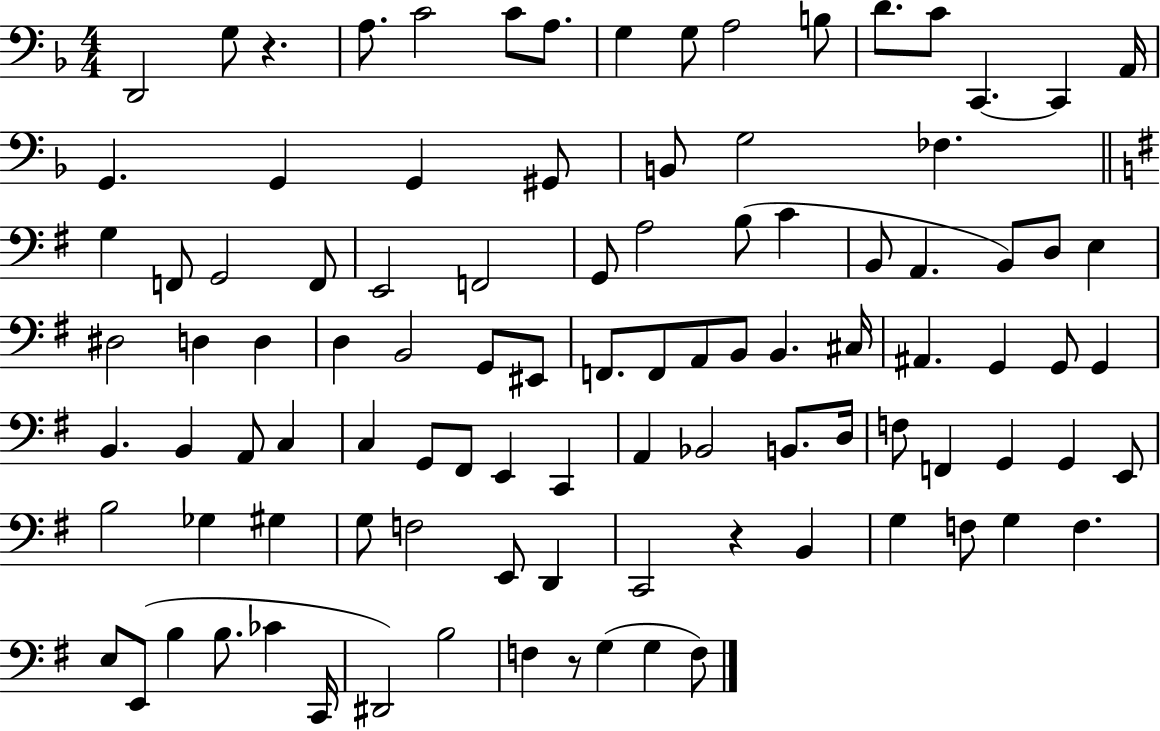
X:1
T:
M:4/4
L:1/8
K:F clef=bass
D,,4 G, z3 | A,3/2 C4 C A,3/2 | G,2 G, A,4 =B, | D3/2 C C,,3- C,,2 A,,/2 |
G,,3 G,,2 G,,2 ^G,, | =B,, G,4 _F,3 ||
K:Em clef=bass
G,2 =F,, G,,4 =F,, | E,,4 =F,,4 | G,, A,4 (B, C2 | B,, A,,3 B,,) D, E,2 |
^D,4 =D,2 =D,2 | D,2 B,,4 G,, ^E,, | =F,,3/2 =F,, A,, B,, B,,3 ^C,/2 | ^A,,3 G,,2 G,, G,,2 |
B,,3 B,,2 A,, C,2 | C,2 G,, F,, E,,2 C,,2 | A,,2 _B,,4 =B,,3/2 D,/2 | =F, =F,,2 G,,2 G,,2 E,, |
B,4 _G,2 ^G,2 | G, =F,4 E,, D,,2 | C,,4 z2 B,,2 | G,2 =F, G,2 =F,3 |
E, (E,, B,2 B,3/2 _C2 =C,,/2 | ^D,,4) B,4 | =F,2 z (G,2 G,2 =F,) |]